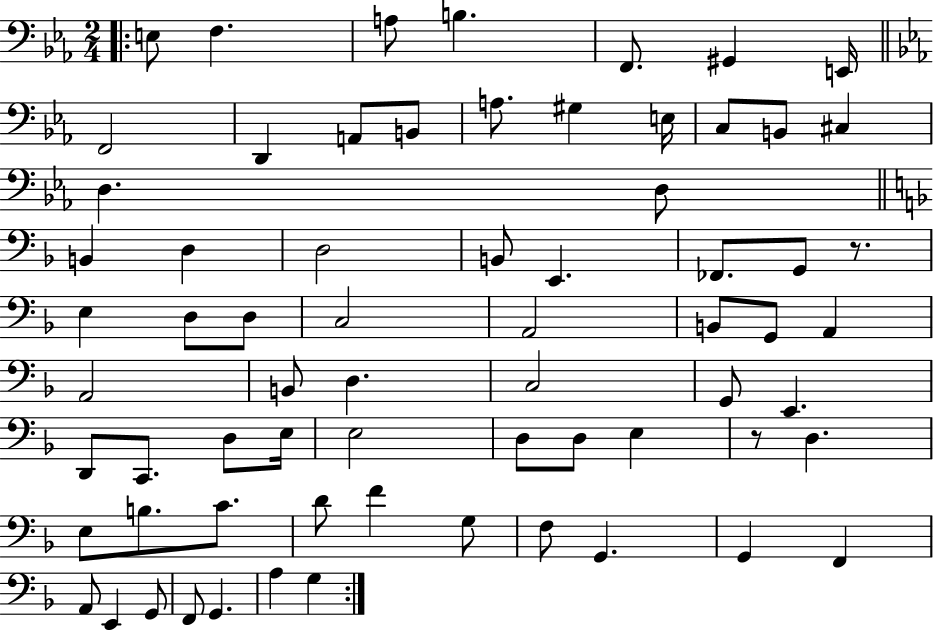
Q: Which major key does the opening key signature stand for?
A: Eb major